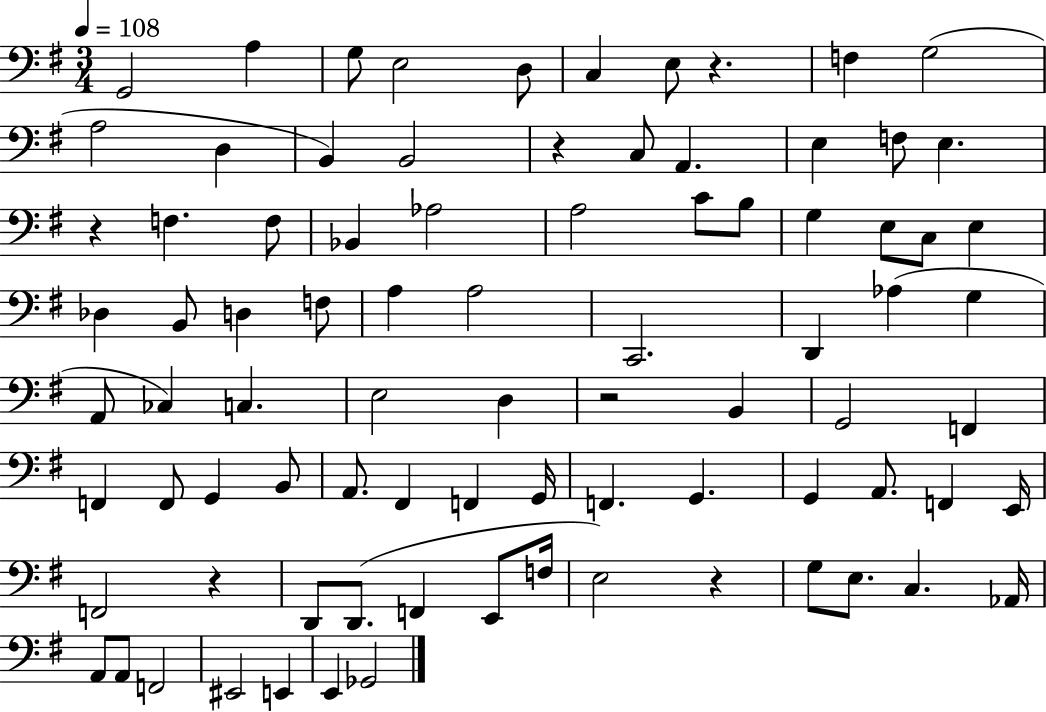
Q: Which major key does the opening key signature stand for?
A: G major